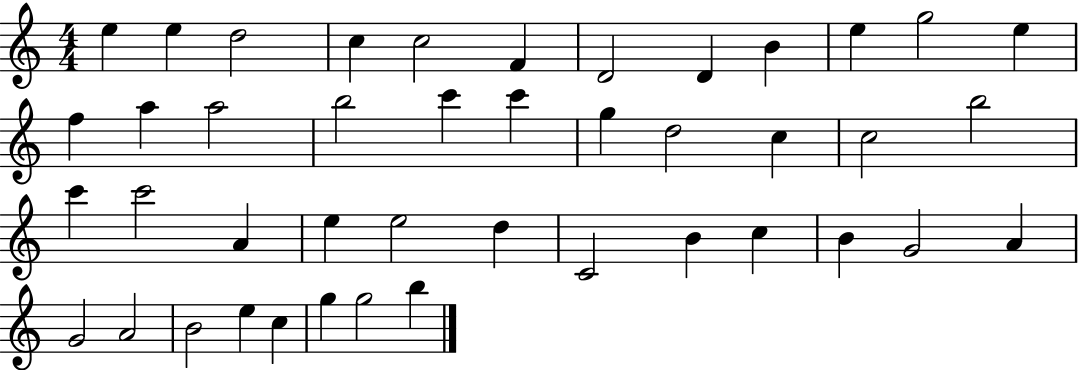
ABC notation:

X:1
T:
M:4/4
L:1/8
K:C
e2 e2 d4 | c2 c4 F2 | D4 D2 B2 | e2 g4 e2 |
f2 a2 a4 | b4 c'2 c'2 | g2 d4 c2 | c4 b4 |
c'2 c'4 A2 | e2 e4 d2 | C4 B2 c2 | B2 G4 A2 |
G4 A4 | B4 e2 c2 | g2 g4 b2 |]